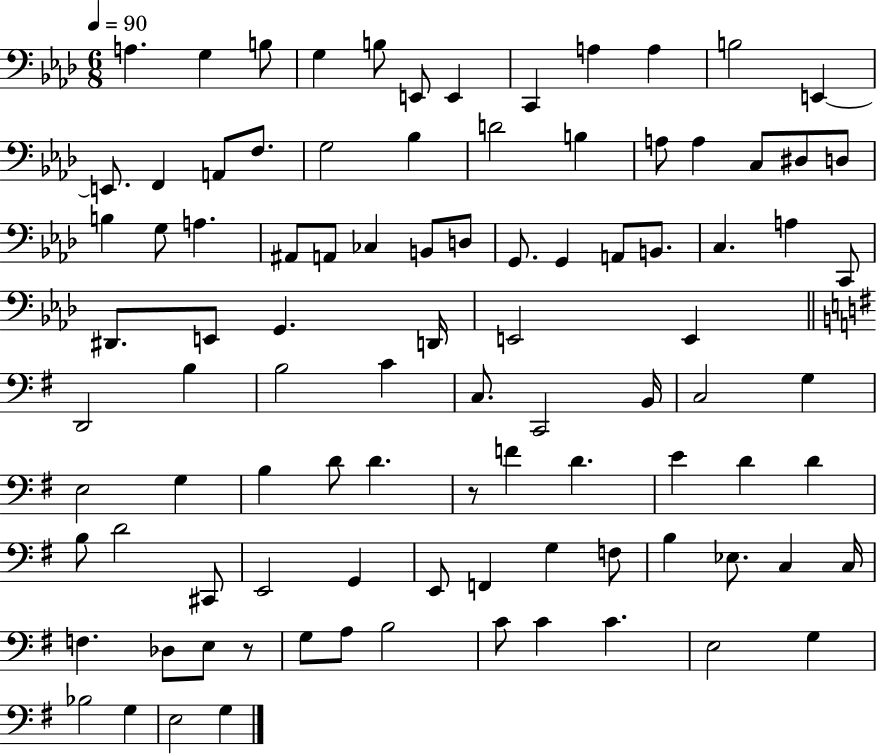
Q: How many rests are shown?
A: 2